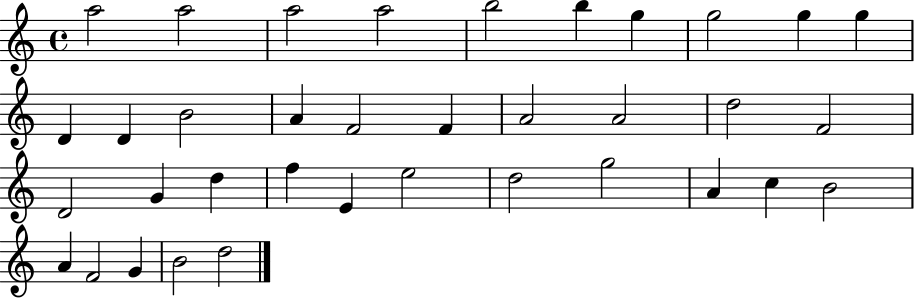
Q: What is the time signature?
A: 4/4